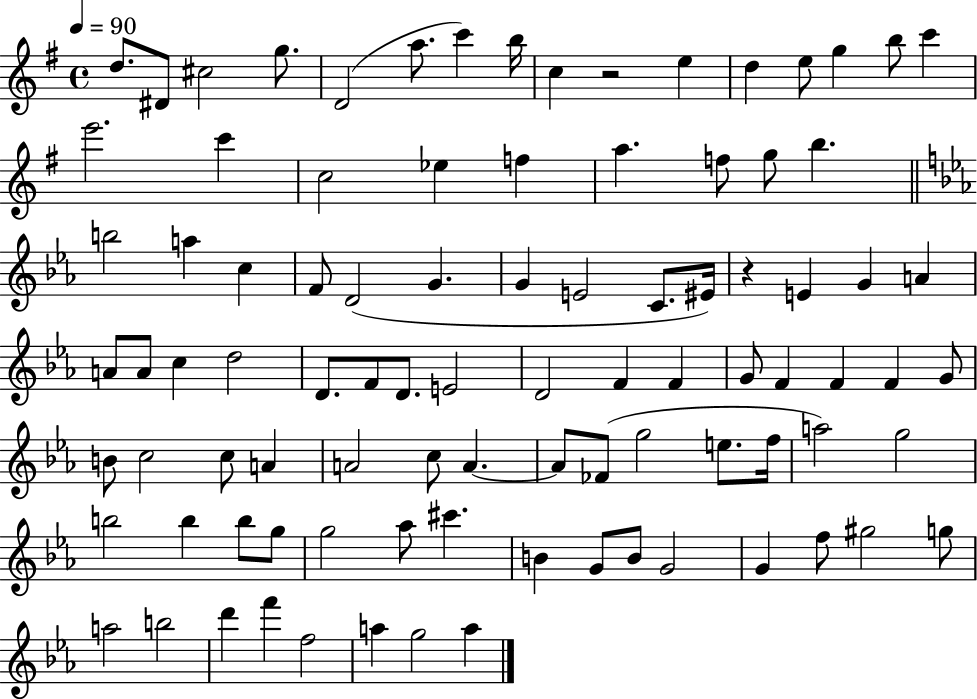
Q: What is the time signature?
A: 4/4